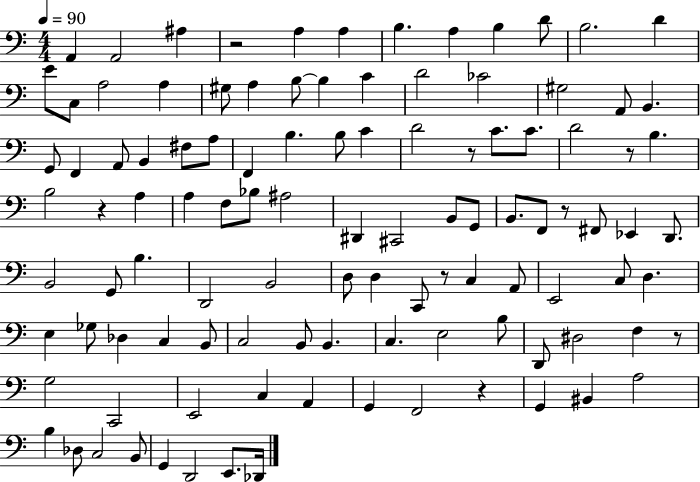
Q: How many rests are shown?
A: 8